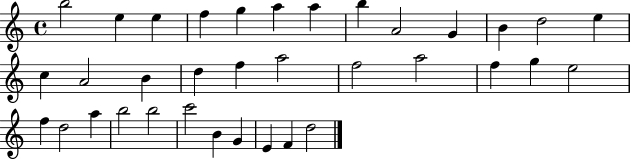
X:1
T:
M:C
L:1/8
K:C
b4 e2 e2 | f2 g2 a2 a2 | b2 A4 G2 | B2 d4 e2 |
c2 A4 B2 | d2 f2 a4 | f4 a4 | f2 g2 e4 |
f2 d4 a2 | b4 b4 | c'4 B2 G2 | E2 F2 d4 |]